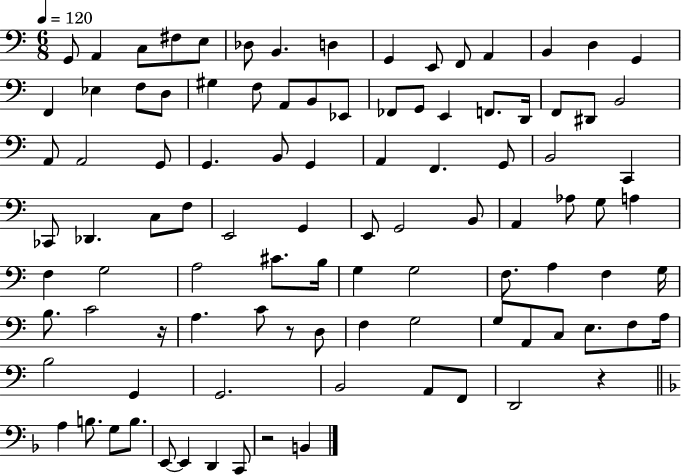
X:1
T:
M:6/8
L:1/8
Q:1/4=120
K:C clef=bass
G,, A,,2 C, ^F, E, | _D, B,,3 =D,2 | G,,2 E,, F,, A,,2 | B,,2 D,2 G,,2 |
F,,2 _E,2 F, D, | ^G,2 F, A,, B,, _E,, | _F,, G,, E,,2 =F,,3/2 D,,/2 | F,, ^D,, B,,4 |
A,, A,,4 G,, | G,,3 B,, G,,2 | A,,2 F,,3 G,, | B,,4 C,,2 |
_C,, _D,,3 =C, F, | E,,4 G,,2 | E,, G,,4 B,, | A,,2 _A, G, =A,2 |
F,2 G,4 | A,4 ^C3/2 B,/2 | G,2 G,4 | F,3/2 A,2 F,2 G,/2 |
B,3/2 C4 z/2 | A,3 C z D, | F,2 G,4 | G, A,, C, E,3/2 F, A,/2 |
B,4 G,,2 | G,,6 | B,,4 A,, F,, | D,,4 z2 ||
K:F clef=bass
A,2 =B,3/2 G, =B,3/2 | E,,- E,,2 D,,2 C,, | z4 =B,,2 |]